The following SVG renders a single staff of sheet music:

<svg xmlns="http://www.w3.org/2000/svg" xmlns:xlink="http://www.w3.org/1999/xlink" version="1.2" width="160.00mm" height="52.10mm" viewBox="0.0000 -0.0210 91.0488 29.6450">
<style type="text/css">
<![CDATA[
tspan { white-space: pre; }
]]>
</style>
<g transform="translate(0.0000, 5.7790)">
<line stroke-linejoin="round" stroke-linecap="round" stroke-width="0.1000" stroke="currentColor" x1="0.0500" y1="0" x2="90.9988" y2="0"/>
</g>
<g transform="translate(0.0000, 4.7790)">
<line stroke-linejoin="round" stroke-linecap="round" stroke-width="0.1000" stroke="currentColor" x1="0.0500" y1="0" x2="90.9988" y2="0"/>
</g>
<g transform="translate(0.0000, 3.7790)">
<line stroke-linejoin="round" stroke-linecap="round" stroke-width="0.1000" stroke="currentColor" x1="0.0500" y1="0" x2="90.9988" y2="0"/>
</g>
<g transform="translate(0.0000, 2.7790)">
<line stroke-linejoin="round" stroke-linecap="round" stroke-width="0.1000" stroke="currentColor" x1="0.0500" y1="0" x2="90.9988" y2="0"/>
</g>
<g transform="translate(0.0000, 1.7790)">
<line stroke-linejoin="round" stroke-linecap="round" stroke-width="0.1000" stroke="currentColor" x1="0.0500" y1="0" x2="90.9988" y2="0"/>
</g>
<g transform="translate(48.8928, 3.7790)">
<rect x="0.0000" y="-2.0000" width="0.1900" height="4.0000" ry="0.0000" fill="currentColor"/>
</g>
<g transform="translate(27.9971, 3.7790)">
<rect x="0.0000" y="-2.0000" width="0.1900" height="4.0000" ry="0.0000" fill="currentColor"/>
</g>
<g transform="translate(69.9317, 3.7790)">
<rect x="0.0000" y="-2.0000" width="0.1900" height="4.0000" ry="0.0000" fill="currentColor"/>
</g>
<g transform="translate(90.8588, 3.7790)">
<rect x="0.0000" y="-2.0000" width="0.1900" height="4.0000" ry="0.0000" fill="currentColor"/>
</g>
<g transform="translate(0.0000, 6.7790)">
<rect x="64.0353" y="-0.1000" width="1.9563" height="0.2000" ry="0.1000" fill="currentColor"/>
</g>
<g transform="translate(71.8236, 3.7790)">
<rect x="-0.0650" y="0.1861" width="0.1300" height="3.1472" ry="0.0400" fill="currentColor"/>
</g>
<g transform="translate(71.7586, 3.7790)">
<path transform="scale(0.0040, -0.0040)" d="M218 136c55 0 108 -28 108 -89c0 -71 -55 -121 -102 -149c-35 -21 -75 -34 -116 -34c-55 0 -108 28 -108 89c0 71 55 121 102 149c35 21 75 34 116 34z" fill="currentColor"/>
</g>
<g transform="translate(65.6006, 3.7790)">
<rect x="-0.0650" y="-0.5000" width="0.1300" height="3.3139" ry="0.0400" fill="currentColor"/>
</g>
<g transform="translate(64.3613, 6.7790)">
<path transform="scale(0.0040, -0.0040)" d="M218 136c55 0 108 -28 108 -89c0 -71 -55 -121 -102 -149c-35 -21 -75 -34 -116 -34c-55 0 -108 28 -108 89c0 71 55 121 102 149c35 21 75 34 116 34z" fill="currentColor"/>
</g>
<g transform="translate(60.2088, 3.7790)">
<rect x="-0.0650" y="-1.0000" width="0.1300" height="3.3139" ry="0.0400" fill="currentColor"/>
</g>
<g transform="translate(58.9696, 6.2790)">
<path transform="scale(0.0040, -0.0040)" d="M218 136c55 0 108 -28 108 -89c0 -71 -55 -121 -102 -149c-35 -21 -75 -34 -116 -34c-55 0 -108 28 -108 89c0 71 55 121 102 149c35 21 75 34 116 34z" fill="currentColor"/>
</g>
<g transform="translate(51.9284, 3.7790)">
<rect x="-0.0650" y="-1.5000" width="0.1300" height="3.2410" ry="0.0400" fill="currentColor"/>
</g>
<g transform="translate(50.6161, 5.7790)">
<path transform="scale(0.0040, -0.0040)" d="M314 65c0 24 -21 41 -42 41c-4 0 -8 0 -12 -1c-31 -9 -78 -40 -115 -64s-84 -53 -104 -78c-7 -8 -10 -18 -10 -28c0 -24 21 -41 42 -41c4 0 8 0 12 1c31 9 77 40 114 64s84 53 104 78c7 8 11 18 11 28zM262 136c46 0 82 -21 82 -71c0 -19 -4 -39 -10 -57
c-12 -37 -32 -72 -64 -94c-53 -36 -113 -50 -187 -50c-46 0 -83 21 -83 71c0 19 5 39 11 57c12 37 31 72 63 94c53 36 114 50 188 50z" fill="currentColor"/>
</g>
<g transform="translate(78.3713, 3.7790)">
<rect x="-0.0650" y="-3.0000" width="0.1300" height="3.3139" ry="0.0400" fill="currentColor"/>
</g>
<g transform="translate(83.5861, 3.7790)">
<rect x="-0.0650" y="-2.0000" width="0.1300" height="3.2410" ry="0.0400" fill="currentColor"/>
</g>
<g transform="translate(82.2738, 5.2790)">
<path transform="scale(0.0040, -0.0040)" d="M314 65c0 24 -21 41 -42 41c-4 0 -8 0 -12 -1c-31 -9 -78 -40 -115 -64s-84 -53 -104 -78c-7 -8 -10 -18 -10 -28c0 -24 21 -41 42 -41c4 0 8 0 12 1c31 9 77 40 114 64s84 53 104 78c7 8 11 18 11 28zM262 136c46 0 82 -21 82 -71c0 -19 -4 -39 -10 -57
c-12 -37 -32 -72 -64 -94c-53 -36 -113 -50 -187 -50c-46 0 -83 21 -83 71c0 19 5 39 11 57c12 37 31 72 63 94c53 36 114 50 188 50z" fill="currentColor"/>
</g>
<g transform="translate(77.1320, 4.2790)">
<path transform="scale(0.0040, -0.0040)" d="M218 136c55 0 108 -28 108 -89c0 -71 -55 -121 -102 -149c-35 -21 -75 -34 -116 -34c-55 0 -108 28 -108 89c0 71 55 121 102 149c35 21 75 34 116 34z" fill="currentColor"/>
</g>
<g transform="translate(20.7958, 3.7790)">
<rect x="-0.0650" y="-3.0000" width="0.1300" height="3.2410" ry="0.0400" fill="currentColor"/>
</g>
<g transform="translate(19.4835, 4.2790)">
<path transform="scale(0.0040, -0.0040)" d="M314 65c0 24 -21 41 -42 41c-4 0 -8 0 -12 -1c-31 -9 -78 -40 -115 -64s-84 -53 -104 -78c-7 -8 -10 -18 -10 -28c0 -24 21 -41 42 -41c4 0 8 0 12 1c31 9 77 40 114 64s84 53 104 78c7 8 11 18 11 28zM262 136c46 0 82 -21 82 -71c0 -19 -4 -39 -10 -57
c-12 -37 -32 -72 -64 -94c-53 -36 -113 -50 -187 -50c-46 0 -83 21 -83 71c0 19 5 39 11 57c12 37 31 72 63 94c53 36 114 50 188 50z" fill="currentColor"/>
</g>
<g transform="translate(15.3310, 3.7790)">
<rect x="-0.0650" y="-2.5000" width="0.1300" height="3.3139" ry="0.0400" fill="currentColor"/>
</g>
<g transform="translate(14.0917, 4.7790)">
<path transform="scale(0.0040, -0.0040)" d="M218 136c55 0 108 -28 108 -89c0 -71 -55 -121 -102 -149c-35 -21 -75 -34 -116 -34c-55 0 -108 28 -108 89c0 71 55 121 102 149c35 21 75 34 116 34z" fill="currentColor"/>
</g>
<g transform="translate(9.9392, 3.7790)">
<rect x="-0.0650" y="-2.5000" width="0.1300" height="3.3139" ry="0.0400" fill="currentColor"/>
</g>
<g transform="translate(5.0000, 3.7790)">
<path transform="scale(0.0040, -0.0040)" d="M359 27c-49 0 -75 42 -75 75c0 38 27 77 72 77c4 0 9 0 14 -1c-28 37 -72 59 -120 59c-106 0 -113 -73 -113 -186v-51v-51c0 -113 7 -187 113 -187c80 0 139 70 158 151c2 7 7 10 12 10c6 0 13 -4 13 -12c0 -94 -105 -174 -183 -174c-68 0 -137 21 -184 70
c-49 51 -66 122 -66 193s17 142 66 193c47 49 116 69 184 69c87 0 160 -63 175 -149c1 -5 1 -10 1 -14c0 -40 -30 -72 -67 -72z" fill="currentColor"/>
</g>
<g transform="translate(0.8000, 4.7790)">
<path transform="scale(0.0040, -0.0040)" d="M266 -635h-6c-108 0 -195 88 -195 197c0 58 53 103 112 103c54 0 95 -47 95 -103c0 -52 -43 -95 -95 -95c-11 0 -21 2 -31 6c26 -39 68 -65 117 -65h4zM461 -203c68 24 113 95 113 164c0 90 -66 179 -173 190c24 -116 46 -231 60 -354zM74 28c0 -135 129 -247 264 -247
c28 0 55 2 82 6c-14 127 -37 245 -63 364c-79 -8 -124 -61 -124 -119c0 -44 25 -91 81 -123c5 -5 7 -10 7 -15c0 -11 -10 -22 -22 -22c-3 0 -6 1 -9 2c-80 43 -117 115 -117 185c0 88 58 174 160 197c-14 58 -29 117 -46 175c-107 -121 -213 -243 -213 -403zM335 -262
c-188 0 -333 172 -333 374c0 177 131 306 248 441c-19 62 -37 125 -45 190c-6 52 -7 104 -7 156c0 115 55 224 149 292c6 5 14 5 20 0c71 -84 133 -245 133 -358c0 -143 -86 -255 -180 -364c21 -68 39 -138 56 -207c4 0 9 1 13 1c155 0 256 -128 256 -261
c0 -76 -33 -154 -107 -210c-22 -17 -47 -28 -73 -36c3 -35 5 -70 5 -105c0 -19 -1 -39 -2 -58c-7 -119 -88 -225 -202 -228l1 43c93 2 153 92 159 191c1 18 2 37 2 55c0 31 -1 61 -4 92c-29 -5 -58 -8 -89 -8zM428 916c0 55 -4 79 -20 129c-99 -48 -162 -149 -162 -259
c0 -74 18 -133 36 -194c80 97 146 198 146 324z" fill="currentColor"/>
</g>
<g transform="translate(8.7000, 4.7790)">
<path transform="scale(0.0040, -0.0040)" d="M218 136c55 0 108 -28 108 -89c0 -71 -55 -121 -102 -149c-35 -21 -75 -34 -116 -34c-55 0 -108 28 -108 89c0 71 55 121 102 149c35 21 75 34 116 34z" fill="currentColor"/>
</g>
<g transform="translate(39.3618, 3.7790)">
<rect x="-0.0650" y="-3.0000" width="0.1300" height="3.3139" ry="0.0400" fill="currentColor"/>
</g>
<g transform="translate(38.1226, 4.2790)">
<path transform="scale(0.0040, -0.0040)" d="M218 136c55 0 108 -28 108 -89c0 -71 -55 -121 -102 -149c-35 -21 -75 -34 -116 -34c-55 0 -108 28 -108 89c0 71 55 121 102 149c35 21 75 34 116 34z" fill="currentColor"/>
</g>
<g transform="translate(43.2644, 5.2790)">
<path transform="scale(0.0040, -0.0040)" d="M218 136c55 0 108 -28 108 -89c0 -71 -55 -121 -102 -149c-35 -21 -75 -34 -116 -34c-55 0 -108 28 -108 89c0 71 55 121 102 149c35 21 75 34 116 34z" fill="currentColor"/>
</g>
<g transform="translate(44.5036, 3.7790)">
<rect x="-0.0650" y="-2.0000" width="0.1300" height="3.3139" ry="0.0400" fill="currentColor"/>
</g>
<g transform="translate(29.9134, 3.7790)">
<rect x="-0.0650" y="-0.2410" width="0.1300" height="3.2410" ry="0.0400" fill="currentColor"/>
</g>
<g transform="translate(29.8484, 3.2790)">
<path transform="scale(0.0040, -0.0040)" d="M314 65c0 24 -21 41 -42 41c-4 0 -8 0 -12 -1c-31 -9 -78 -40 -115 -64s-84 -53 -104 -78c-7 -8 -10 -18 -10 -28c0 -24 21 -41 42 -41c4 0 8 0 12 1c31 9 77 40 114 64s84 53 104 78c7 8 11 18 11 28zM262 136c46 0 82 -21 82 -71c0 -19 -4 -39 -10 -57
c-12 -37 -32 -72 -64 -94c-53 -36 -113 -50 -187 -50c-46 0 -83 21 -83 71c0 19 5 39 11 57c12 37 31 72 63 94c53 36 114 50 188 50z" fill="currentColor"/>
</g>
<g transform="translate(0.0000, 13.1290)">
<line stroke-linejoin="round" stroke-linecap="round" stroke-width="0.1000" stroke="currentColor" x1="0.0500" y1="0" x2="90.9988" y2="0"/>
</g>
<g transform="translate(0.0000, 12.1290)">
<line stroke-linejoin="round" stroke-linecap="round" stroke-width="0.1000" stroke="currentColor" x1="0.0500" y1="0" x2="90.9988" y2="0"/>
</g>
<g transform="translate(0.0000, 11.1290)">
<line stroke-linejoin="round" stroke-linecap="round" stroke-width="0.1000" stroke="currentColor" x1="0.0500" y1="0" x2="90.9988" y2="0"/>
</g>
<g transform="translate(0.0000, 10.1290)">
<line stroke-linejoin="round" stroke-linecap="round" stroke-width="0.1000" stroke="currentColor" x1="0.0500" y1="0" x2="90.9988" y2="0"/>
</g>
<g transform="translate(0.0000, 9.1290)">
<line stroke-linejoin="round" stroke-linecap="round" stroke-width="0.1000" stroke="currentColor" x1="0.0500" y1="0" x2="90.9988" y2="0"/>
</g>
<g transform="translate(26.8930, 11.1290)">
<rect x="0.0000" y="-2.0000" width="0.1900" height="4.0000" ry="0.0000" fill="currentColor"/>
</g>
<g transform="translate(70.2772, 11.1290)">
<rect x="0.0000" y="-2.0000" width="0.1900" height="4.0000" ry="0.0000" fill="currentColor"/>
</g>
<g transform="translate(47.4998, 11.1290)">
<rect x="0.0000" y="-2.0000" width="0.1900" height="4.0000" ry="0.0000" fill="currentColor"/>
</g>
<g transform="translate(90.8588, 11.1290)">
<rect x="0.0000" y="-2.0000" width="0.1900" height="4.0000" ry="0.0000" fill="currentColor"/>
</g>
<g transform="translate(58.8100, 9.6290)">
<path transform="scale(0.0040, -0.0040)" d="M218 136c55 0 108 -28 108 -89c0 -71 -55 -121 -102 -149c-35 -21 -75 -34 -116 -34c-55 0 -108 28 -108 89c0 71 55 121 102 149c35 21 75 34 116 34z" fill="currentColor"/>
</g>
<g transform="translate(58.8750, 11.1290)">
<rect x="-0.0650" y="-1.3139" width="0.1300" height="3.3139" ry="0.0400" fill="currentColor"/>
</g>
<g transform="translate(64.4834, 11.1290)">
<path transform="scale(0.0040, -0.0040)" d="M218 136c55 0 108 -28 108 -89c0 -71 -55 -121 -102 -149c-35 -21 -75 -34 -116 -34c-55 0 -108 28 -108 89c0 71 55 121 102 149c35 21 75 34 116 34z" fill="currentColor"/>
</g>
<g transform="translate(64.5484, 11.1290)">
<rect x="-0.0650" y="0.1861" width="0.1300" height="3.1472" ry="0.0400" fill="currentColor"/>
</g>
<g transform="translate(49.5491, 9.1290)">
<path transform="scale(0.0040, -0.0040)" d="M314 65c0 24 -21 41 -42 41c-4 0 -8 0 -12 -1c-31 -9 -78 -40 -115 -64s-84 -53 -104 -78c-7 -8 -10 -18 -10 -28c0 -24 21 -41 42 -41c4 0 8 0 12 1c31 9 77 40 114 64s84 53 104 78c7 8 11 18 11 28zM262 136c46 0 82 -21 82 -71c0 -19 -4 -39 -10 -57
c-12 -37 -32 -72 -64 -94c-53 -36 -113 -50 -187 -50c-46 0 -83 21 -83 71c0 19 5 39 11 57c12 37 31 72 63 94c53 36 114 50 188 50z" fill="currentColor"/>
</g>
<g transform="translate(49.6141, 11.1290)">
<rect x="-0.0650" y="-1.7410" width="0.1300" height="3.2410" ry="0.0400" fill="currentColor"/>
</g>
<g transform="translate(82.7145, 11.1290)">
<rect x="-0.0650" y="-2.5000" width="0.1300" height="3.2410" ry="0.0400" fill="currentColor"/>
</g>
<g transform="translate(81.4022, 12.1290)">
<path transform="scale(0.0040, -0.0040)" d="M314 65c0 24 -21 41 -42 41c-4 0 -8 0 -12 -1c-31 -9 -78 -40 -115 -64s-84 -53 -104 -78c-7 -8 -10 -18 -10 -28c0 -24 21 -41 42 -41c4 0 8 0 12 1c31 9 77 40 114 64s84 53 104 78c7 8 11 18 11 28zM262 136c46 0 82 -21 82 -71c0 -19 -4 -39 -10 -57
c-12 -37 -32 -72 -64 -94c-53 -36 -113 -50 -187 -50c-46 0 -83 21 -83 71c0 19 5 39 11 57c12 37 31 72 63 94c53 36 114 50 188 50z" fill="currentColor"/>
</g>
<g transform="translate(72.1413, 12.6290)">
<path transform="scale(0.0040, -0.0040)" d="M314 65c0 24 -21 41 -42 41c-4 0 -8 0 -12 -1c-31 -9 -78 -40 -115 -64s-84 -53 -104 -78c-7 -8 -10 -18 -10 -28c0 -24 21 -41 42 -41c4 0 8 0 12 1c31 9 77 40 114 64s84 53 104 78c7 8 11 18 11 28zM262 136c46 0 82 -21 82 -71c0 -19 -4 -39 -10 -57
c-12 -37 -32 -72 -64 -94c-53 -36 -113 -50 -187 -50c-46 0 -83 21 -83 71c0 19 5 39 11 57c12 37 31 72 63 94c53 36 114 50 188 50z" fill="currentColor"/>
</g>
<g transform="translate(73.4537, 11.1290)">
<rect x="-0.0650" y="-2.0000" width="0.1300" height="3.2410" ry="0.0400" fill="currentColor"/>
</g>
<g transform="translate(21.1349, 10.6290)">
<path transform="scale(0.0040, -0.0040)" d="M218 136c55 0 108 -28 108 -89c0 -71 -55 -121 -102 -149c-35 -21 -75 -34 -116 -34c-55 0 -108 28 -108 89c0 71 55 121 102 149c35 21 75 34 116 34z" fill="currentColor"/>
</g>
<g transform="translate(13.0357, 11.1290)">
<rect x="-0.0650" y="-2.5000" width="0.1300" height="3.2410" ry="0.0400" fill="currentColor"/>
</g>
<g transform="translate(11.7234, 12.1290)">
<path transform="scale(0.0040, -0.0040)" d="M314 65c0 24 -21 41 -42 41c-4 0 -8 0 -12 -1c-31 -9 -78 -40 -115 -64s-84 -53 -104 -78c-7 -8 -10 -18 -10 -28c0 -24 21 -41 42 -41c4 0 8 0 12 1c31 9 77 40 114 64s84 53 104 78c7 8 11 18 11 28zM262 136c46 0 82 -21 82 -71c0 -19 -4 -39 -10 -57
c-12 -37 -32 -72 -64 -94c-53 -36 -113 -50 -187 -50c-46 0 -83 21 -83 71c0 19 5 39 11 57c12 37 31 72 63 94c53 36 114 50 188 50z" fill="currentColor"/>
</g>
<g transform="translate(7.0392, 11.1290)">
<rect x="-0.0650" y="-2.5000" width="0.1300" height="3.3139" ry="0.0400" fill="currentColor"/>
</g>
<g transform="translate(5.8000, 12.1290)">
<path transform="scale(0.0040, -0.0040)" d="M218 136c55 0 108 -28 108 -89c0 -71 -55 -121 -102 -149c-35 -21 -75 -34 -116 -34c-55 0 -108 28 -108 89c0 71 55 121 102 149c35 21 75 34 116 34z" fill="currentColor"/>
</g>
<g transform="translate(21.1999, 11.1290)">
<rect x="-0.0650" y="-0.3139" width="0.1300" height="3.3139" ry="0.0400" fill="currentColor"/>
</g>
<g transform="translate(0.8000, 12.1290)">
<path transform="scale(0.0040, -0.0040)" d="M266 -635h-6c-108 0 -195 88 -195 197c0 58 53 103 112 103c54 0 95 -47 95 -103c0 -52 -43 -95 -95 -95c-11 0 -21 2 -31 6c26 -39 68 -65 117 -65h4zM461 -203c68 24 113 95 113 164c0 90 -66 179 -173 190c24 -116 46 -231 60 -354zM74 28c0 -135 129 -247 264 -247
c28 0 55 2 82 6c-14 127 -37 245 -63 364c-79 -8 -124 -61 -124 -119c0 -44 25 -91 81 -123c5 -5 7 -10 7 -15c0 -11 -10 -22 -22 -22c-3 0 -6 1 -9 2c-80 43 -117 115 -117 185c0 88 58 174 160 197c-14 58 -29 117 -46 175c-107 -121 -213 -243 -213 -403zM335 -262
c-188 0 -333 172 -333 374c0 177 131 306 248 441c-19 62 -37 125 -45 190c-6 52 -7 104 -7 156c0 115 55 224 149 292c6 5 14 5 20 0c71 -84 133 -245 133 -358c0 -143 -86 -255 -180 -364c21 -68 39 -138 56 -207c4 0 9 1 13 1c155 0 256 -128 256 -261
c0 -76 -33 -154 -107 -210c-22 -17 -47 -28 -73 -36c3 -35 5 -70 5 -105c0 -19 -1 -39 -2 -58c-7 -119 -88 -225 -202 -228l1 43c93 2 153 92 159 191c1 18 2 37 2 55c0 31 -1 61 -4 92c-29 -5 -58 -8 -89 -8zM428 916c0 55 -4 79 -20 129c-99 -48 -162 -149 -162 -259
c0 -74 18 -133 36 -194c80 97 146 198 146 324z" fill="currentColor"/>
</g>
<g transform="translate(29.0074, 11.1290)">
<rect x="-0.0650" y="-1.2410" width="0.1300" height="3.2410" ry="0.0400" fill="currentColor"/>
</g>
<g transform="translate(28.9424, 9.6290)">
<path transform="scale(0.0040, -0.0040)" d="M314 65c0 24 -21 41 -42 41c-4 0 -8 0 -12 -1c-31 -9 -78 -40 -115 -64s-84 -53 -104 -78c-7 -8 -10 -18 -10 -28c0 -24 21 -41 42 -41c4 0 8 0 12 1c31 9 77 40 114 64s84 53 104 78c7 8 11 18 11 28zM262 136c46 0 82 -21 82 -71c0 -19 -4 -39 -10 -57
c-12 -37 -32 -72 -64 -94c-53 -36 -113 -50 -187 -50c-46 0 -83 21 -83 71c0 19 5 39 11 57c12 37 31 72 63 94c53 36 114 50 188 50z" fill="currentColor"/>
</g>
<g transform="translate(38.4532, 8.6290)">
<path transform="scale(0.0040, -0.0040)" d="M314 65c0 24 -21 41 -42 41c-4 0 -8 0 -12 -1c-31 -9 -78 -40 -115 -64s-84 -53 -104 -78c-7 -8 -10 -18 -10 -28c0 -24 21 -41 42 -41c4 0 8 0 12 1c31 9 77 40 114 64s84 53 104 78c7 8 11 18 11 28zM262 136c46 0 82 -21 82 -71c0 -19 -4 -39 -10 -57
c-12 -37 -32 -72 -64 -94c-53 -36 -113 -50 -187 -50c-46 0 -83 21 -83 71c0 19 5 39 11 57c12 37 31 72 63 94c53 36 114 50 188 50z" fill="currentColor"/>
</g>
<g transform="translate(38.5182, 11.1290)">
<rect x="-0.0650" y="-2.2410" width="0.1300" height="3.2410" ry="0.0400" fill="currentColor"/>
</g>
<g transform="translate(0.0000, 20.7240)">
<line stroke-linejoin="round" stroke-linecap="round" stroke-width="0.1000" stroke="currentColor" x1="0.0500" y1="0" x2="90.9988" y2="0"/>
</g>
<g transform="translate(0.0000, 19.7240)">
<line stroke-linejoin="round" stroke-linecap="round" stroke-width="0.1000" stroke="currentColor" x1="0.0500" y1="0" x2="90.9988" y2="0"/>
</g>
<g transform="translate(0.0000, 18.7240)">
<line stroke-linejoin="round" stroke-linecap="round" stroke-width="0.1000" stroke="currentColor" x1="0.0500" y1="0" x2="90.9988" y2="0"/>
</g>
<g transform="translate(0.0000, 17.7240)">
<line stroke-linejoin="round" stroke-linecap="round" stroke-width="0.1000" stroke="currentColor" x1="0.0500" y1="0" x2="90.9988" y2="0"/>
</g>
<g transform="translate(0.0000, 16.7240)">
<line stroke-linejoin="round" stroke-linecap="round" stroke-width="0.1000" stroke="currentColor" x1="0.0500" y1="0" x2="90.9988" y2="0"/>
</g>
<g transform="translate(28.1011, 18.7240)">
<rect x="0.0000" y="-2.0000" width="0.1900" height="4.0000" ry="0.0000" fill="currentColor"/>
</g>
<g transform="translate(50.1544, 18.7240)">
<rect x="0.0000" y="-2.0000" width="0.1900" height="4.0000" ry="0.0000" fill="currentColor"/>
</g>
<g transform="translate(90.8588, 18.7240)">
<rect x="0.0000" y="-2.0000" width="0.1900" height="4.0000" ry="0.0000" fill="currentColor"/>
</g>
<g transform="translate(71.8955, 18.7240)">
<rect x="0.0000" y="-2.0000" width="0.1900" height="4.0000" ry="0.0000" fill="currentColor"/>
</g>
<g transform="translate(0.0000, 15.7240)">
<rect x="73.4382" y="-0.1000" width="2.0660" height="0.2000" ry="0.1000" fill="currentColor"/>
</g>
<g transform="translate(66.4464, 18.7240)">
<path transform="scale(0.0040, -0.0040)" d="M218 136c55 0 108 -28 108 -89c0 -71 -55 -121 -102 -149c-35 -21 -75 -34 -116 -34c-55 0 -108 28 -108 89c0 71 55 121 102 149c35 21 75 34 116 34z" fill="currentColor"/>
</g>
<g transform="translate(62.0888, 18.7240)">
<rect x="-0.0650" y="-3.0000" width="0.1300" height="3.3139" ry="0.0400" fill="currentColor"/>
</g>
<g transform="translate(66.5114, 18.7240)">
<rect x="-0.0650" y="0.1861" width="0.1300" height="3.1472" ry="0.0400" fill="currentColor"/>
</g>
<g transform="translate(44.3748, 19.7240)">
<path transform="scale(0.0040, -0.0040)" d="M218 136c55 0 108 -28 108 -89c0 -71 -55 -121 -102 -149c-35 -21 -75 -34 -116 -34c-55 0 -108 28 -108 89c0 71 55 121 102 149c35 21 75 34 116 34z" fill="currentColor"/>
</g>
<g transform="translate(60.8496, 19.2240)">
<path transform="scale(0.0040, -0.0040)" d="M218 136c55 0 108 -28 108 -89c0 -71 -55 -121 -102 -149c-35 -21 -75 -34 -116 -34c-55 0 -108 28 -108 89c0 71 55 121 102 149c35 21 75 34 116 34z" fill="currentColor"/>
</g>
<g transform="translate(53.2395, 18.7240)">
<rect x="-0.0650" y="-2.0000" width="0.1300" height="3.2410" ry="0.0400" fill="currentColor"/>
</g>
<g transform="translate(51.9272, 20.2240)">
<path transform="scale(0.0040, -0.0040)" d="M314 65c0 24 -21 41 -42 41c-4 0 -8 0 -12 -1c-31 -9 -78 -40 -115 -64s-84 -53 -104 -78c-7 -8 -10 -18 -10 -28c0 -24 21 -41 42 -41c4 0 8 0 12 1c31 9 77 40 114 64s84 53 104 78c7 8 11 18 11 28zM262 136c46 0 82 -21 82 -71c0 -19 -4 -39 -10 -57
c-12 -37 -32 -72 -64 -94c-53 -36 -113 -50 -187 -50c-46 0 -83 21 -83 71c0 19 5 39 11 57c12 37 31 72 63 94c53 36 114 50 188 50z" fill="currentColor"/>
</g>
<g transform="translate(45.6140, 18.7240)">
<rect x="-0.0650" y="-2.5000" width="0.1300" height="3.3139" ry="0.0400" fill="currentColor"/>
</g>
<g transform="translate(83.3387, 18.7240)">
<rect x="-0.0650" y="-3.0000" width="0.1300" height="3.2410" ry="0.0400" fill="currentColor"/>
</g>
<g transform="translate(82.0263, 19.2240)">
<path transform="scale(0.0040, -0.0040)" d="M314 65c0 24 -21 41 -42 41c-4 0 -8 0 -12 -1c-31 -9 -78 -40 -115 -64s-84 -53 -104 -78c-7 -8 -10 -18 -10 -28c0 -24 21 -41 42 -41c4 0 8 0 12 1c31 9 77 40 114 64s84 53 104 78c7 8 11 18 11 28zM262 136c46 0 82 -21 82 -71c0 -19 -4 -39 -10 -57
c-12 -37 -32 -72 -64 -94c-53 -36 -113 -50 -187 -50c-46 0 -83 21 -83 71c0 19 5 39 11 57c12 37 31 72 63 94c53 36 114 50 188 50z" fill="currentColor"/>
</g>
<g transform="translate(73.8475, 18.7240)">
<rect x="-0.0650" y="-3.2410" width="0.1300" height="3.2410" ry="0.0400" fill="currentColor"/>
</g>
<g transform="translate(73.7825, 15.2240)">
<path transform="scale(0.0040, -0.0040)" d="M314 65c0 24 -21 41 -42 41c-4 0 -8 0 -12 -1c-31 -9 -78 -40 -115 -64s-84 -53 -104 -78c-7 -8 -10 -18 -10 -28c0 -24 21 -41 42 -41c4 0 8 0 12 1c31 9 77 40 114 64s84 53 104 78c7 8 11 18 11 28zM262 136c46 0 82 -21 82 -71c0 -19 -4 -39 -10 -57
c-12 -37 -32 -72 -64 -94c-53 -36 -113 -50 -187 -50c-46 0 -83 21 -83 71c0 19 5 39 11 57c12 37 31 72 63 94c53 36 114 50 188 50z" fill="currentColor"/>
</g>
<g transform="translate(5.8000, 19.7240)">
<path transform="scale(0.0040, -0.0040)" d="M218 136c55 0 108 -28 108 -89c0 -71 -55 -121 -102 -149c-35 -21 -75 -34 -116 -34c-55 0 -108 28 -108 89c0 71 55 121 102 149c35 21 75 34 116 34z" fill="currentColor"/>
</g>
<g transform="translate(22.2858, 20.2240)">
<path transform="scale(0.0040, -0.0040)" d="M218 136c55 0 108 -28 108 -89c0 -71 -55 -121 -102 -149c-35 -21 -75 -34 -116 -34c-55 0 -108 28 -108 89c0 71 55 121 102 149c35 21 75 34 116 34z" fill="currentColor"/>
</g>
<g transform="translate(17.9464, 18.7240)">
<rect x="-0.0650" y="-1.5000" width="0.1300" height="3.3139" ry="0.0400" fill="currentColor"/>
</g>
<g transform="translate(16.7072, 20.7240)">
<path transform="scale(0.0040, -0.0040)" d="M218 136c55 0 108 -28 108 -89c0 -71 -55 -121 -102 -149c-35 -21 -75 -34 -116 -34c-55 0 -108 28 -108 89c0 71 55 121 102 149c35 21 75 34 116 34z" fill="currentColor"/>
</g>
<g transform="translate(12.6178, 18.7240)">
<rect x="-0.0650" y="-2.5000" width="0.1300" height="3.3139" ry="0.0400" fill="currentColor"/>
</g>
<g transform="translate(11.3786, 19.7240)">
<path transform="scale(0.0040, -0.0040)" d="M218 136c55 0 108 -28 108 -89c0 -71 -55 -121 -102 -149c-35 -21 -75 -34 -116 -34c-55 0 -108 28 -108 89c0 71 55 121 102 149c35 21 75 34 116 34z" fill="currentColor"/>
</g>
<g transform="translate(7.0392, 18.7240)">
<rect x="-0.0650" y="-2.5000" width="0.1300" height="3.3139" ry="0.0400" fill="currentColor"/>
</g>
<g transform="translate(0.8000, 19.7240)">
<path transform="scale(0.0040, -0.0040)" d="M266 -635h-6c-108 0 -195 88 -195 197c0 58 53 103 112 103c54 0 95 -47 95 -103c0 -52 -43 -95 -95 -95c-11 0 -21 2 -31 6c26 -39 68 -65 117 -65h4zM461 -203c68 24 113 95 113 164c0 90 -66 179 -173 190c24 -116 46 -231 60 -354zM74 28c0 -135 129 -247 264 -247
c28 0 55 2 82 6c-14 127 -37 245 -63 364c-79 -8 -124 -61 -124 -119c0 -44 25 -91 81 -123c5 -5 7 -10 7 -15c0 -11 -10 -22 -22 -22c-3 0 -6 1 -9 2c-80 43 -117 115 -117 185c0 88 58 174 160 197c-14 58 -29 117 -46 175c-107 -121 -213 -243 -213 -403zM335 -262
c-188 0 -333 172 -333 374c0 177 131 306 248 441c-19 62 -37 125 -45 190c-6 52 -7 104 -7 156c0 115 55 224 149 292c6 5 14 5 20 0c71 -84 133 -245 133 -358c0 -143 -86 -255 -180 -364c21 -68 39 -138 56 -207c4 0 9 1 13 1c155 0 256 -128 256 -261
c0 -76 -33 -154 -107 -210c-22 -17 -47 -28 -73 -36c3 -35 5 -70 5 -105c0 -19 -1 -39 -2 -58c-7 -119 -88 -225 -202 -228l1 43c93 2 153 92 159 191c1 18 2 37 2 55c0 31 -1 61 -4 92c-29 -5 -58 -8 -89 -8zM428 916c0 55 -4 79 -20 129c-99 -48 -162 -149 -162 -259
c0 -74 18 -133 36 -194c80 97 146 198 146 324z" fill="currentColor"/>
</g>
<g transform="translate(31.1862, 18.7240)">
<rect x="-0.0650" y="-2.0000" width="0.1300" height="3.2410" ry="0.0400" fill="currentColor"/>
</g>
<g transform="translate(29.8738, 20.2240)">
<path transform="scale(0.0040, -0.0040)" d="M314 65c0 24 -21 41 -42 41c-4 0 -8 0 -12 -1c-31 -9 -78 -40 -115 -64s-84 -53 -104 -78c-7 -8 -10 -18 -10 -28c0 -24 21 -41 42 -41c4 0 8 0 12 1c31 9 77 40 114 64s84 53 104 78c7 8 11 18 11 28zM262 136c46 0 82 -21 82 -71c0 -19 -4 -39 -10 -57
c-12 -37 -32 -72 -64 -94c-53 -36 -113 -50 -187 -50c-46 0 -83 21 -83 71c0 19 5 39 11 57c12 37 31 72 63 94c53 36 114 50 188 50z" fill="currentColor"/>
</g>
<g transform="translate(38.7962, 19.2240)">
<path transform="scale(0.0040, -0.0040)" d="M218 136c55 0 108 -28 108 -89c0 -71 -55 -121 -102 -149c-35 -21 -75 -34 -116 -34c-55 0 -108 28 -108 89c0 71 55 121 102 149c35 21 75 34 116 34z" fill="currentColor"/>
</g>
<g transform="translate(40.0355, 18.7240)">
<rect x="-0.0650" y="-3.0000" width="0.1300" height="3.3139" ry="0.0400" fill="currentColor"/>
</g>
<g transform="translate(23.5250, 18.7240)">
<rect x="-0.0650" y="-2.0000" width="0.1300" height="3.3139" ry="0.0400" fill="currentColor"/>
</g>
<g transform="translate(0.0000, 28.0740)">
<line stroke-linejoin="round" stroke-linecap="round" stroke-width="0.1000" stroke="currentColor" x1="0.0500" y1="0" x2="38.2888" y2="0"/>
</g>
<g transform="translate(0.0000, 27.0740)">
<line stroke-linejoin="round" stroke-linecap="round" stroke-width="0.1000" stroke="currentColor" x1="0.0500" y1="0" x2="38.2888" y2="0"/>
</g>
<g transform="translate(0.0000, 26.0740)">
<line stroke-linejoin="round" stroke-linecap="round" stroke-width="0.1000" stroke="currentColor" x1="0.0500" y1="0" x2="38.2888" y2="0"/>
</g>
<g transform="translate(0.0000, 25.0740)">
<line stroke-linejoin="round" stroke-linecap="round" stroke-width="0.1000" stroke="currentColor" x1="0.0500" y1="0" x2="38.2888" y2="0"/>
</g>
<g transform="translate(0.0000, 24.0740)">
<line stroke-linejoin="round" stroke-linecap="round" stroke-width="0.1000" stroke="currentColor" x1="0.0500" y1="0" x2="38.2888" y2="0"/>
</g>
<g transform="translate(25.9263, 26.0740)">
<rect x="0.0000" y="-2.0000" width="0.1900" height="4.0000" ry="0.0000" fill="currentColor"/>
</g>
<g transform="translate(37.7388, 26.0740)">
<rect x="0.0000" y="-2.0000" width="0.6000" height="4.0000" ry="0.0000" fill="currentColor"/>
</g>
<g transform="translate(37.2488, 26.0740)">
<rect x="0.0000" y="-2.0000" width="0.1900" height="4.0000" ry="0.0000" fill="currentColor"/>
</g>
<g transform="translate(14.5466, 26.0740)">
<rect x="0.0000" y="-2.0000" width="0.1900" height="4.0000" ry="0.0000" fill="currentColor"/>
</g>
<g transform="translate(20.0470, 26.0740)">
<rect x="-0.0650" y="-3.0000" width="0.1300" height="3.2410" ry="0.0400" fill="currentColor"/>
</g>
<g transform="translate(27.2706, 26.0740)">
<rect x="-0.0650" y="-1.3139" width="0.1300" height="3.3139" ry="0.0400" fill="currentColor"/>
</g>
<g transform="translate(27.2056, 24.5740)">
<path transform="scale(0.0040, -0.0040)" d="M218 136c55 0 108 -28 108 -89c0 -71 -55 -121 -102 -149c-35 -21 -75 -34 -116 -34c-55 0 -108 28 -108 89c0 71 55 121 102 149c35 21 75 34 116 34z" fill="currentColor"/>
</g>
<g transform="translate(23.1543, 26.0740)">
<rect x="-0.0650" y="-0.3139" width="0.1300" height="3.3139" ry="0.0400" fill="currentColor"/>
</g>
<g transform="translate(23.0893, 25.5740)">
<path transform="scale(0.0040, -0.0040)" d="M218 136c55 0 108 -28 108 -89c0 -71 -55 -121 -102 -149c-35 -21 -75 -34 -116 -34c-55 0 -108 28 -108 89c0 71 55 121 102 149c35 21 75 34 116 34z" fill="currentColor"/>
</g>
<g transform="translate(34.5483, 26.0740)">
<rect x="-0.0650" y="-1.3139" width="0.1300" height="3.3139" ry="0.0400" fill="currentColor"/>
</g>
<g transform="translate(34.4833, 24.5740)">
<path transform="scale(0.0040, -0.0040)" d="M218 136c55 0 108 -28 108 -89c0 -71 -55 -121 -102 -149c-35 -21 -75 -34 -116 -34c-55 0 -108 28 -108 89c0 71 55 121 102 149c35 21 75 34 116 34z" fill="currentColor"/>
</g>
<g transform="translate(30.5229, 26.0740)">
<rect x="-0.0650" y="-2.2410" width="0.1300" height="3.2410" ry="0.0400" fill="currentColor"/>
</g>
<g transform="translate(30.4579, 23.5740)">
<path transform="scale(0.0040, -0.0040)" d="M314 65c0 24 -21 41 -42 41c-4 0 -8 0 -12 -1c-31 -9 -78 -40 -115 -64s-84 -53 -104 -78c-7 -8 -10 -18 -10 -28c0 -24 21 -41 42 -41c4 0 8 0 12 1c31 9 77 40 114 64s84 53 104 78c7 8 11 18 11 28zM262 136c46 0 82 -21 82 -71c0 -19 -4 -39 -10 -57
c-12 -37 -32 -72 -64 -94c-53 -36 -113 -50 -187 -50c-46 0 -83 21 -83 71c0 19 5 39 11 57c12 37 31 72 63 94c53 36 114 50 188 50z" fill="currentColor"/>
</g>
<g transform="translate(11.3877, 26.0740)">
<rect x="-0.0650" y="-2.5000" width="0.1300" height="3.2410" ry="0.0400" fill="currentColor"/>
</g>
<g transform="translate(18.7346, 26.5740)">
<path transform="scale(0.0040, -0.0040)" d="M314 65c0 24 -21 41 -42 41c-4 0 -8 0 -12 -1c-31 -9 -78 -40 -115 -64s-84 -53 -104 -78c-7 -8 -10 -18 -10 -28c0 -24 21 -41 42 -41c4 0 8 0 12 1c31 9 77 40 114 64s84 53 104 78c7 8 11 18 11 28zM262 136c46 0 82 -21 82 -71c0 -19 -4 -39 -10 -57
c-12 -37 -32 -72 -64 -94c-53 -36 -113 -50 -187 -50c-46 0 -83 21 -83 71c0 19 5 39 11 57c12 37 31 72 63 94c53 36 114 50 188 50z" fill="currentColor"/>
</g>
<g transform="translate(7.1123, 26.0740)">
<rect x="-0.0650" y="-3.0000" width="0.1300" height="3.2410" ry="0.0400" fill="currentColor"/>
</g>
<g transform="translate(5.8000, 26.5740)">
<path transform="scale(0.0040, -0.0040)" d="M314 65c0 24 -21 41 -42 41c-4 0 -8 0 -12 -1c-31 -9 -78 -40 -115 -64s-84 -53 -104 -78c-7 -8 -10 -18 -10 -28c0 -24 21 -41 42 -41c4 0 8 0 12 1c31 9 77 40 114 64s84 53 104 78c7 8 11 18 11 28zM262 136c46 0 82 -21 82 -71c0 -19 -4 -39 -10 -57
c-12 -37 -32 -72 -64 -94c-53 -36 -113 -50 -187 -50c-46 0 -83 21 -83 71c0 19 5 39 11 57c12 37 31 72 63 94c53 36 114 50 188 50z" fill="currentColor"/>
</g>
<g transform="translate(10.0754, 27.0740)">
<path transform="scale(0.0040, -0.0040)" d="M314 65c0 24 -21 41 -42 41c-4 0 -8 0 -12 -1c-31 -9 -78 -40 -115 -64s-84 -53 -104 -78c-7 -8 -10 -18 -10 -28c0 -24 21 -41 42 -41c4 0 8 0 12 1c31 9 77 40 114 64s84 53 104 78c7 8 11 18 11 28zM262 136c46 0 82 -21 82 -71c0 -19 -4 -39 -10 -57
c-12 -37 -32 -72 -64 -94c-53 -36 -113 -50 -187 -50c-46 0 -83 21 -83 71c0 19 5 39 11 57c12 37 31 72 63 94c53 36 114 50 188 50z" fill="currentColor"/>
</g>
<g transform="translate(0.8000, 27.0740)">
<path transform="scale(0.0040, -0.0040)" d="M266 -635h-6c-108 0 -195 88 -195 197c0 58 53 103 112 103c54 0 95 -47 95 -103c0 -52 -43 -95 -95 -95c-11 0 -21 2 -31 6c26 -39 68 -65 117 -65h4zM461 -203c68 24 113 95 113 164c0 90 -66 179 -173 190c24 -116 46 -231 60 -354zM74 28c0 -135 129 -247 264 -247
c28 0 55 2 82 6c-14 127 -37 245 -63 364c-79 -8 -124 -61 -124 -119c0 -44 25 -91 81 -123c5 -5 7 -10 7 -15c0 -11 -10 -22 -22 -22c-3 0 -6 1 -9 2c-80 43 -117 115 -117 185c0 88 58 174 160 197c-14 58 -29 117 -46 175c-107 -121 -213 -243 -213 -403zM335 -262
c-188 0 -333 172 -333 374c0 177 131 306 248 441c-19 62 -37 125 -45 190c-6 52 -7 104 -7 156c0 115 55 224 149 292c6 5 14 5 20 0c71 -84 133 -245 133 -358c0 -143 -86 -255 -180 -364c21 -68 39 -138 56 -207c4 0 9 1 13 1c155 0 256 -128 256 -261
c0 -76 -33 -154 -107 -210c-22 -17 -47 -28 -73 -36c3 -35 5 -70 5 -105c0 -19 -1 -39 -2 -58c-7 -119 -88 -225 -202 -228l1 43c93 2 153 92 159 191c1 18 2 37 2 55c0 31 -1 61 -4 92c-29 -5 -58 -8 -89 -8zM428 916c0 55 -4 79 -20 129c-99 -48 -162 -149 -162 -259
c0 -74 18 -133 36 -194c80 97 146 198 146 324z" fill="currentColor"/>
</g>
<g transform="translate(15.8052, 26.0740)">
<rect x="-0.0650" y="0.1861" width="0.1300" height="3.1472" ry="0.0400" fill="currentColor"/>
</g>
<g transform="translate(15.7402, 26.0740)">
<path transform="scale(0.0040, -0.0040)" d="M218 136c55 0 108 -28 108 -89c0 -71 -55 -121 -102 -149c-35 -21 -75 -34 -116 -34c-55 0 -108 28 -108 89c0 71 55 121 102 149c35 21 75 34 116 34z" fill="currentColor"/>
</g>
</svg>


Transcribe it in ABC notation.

X:1
T:
M:C
L:1/8
K:C
G2 G2 A4 | c4 A2 F2 | E4 D2 C2 | B2 A2 F4 |
G2 G4 c2 | e4 g4 | f4 e2 B2 | F4 G4 |
G2 G2 E2 F2 | F4 A2 G2 | F4 A2 B2 | b4 A4 |
A4 G4 | B2 A4 c2 | e2 g4 e2 |]